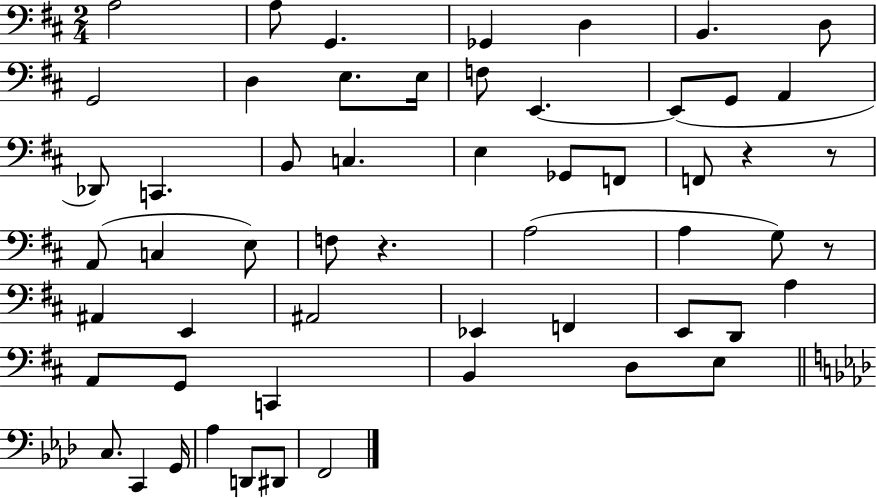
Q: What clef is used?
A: bass